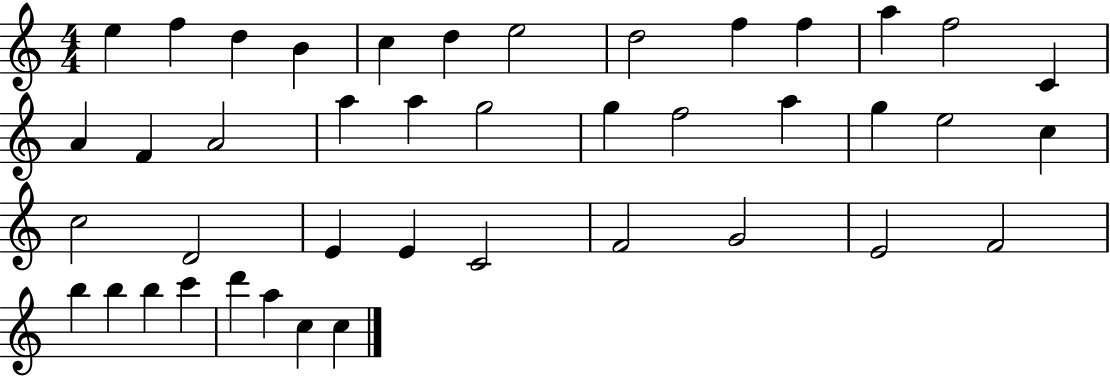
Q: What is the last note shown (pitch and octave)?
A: C5